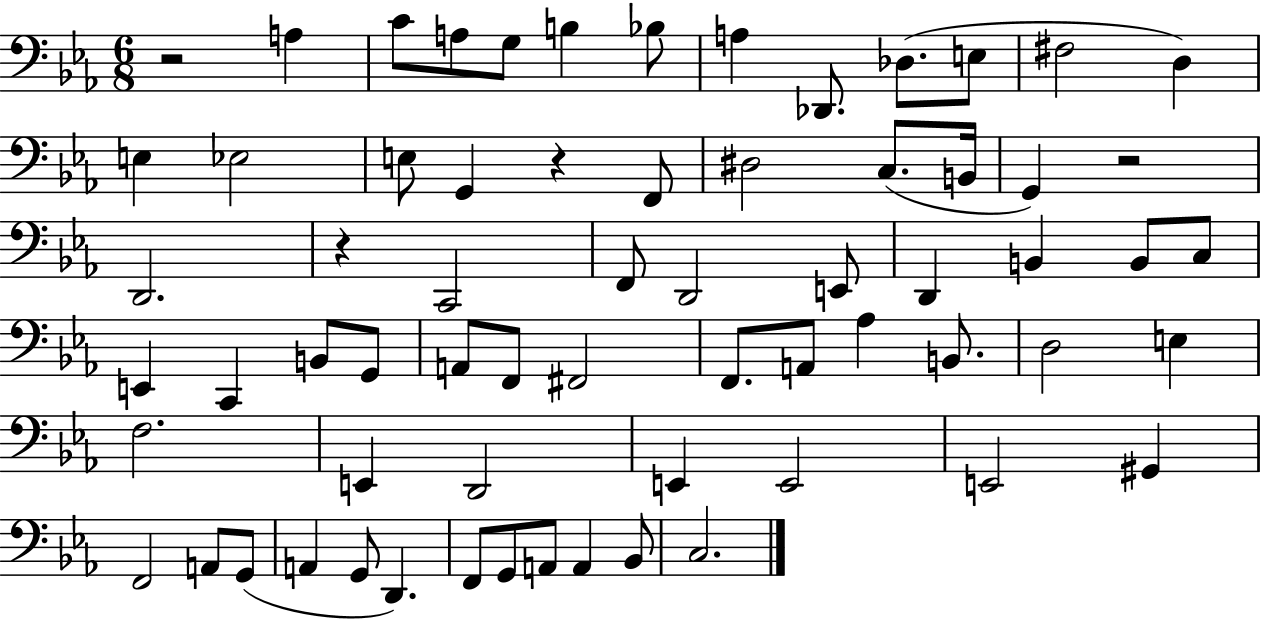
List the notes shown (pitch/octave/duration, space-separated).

R/h A3/q C4/e A3/e G3/e B3/q Bb3/e A3/q Db2/e. Db3/e. E3/e F#3/h D3/q E3/q Eb3/h E3/e G2/q R/q F2/e D#3/h C3/e. B2/s G2/q R/h D2/h. R/q C2/h F2/e D2/h E2/e D2/q B2/q B2/e C3/e E2/q C2/q B2/e G2/e A2/e F2/e F#2/h F2/e. A2/e Ab3/q B2/e. D3/h E3/q F3/h. E2/q D2/h E2/q E2/h E2/h G#2/q F2/h A2/e G2/e A2/q G2/e D2/q. F2/e G2/e A2/e A2/q Bb2/e C3/h.